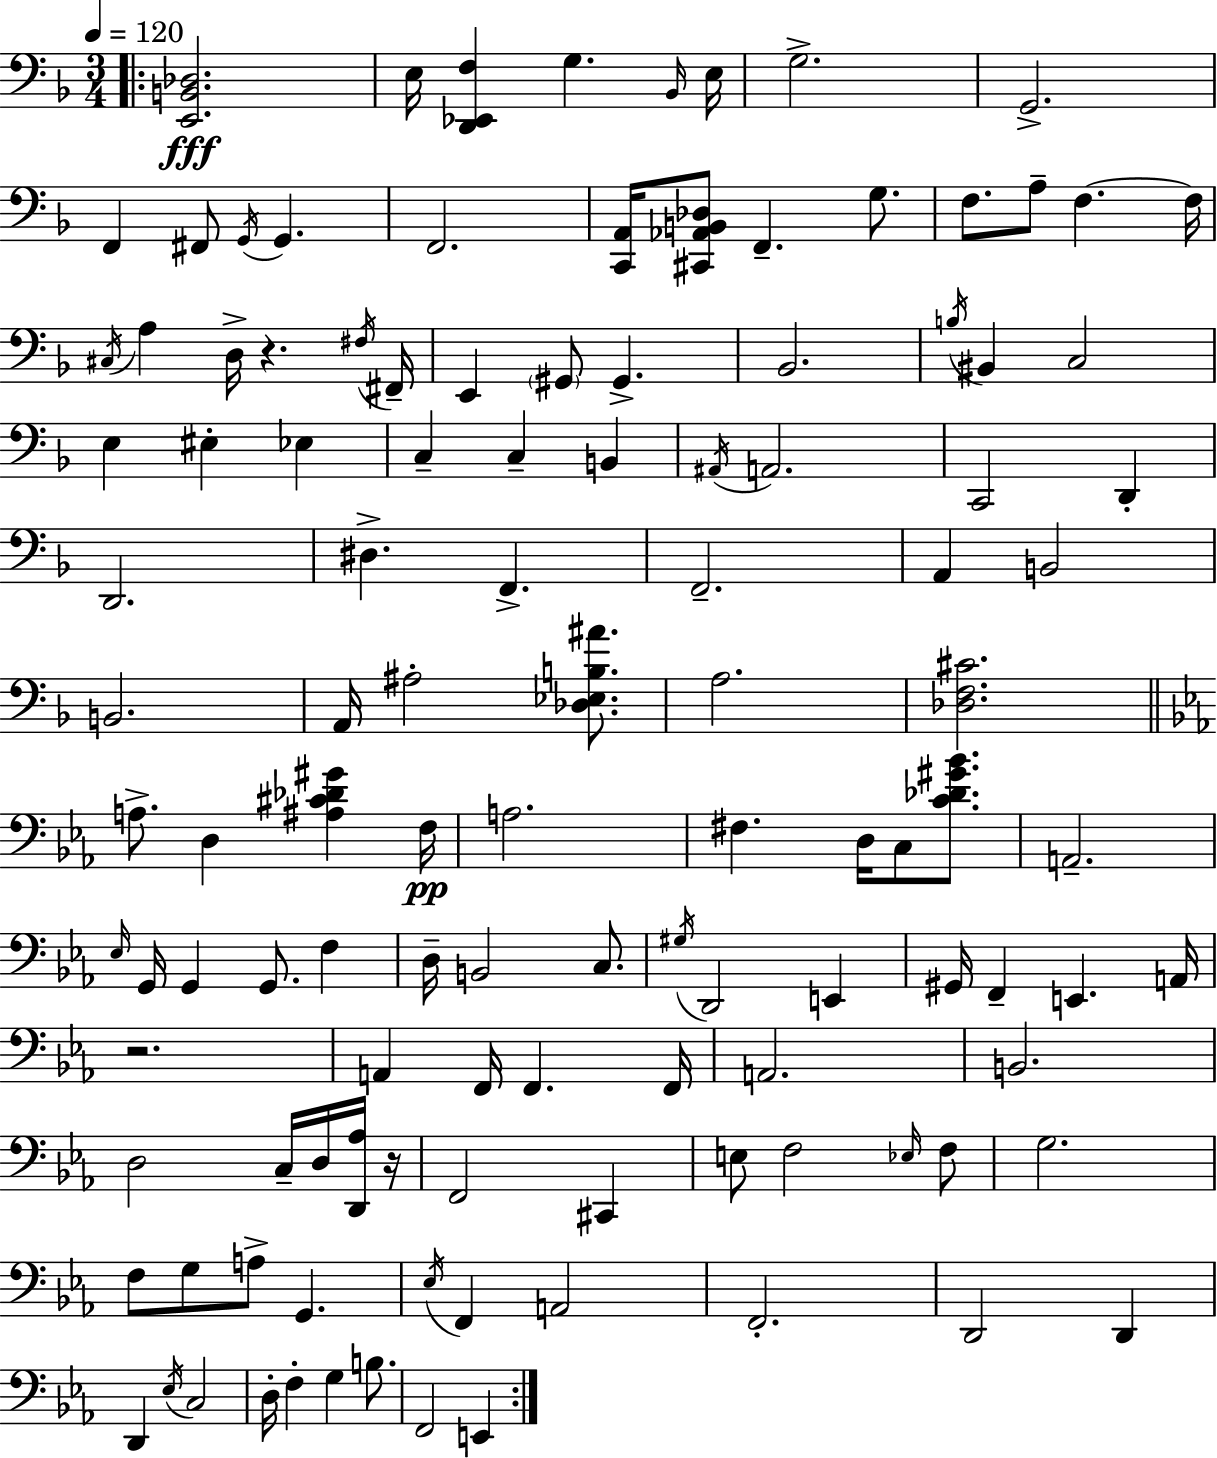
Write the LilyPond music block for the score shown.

{
  \clef bass
  \numericTimeSignature
  \time 3/4
  \key f \major
  \tempo 4 = 120
  \repeat volta 2 { \bar ".|:" <e, b, des>2.\fff | e16 <d, ees, f>4 g4. \grace { bes,16 } e16 | g2.-> | g,2.-> | \break f,4 fis,8 \acciaccatura { g,16 } g,4. | f,2. | <c, a,>16 <cis, aes, b, des>8 f,4.-- g8. | f8. a8-- f4.~ f16 | \break \acciaccatura { cis16 } a4 d16-> r4. \acciaccatura { fis16 } fis,16-- | e,4 \parenthesize gis,8 gis,4.-> | bes,2. | \acciaccatura { b16 } bis,4 c2 | \break e4 eis4-. ees4 | c4-- c4-- b,4 | \acciaccatura { ais,16 } a,2. | c,2 d,4-. | \break d,2. | dis4.-> f,4.-> | f,2.-- | a,4 b,2 | \break b,2. | a,16 ais2-. <des ees b ais'>8. | a2. | <des f cis'>2. | \break \bar "||" \break \key ees \major a8.-> d4 <ais cis' des' gis'>4 f16\pp | a2. | fis4. d16 c8 <c' des' gis' bes'>8. | a,2.-- | \break \grace { ees16 } g,16 g,4 g,8. f4 | d16-- b,2 c8. | \acciaccatura { gis16 } d,2 e,4 | gis,16 f,4-- e,4. a,16 | \break r2. | a,4 f,16 f,4. f,16 | a,2. | b,2. | \break d2 c16-- d16 <d, aes>16 r16 | f,2 cis,4 | e8 f2 \grace { ees16 } f8 | g2. | \break f8 g8 a8-> g,4. | \acciaccatura { ees16 } f,4 a,2 | f,2.-. | d,2 d,4 | \break d,4 \acciaccatura { ees16 } c2 | d16-. f4-. g4 b8. | f,2 e,4 | }
}